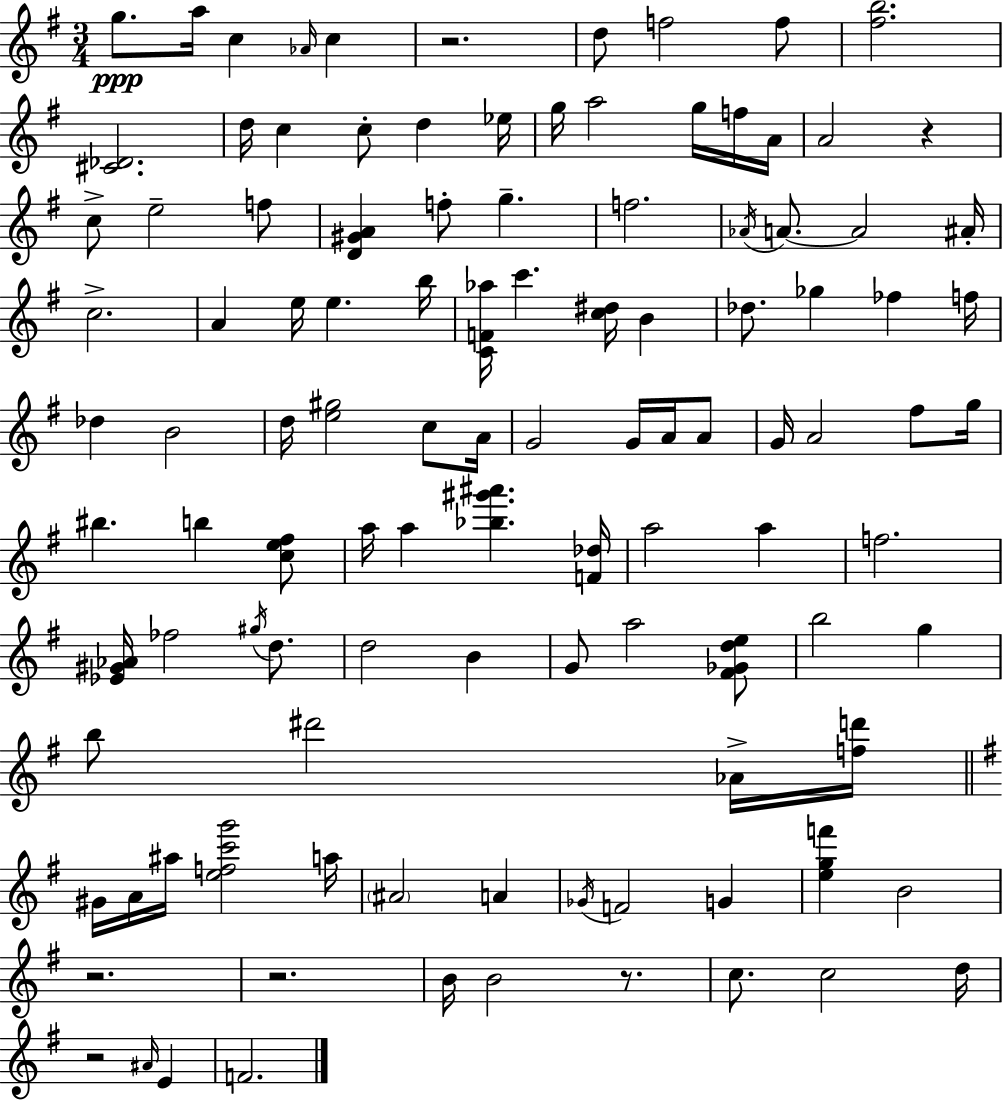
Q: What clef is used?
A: treble